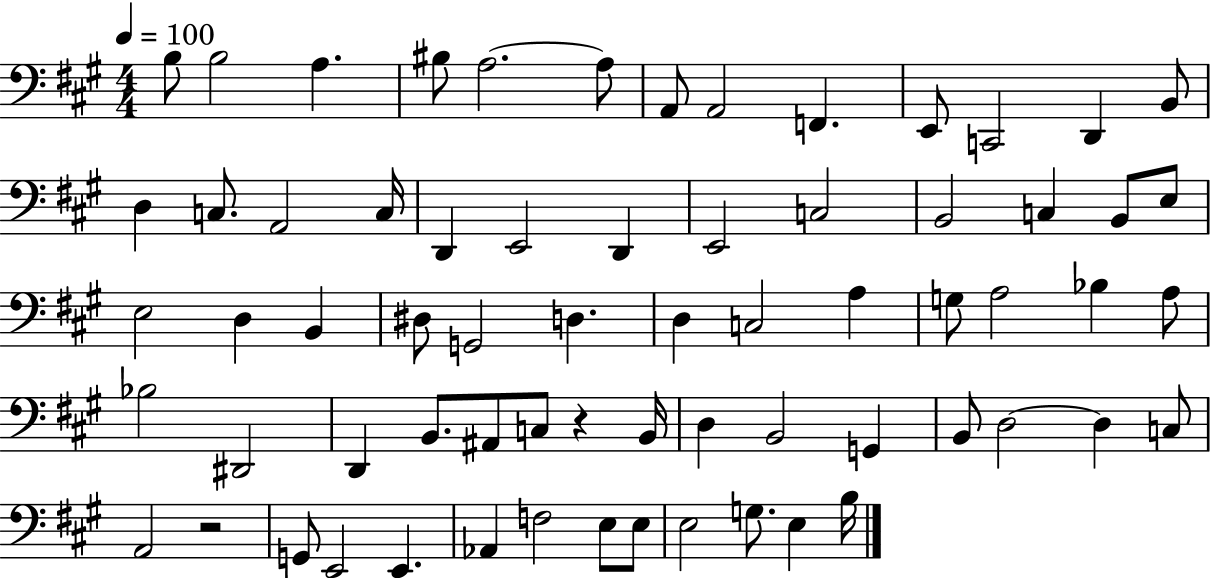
B3/e B3/h A3/q. B#3/e A3/h. A3/e A2/e A2/h F2/q. E2/e C2/h D2/q B2/e D3/q C3/e. A2/h C3/s D2/q E2/h D2/q E2/h C3/h B2/h C3/q B2/e E3/e E3/h D3/q B2/q D#3/e G2/h D3/q. D3/q C3/h A3/q G3/e A3/h Bb3/q A3/e Bb3/h D#2/h D2/q B2/e. A#2/e C3/e R/q B2/s D3/q B2/h G2/q B2/e D3/h D3/q C3/e A2/h R/h G2/e E2/h E2/q. Ab2/q F3/h E3/e E3/e E3/h G3/e. E3/q B3/s